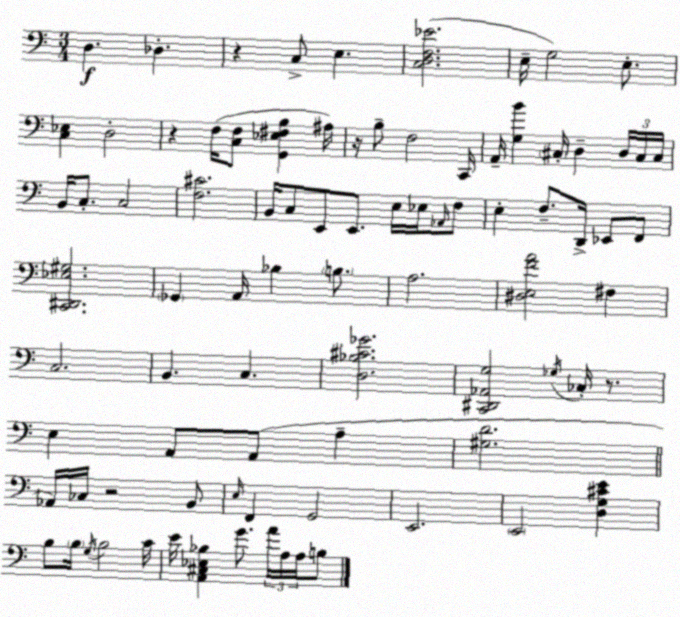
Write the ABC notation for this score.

X:1
T:
M:3/4
L:1/8
K:Am clef=bass
!f!D,3 ._D,3 | z2 !accent!C, E,3 | ([C,D,F,_E]6 | !tenuto!E,/2 G,4) .E,3/2 |
[C,_E,]2 .D,4 | z2 (F,/2 [C,F,] [G,,_E,^F,B,]2 ^A,/2) | z/2 !tenuto!B, F,4 C,,/2 | !tenuto!A,,/2 [G,B]2 .^C,/2 !tenuto!D,2 (3D,/2 ^C,/2 ^C,/2 |
B,,/2 .C,3/2 C,4 | [F,^C]6 | B,,/2 C, E,, E,,3/2 E,/2 _E,/2 {_A,,/2} F, | .E,2 !tenuto!F,3/2 !accent!D,,/2 _E,, F,, |
[C,,^D,,_E,^G,]6 | _G,,2 A,,/2 _B,2 =B,3/2 | A,6 | [^D,E,FA]4 ^F,2 |
C,6 | B,,3 C,3 | [D,_B,^C_G]6 | [C,,^D,,_A,,G,]4 {/_G,/2} ._C,/2 z3/2 |
E,2 A,, (A,, !tenuto!A,2 | [^G,D]6 ||
K:C clef=bass
_A,,/2) _C,/2 z4 B,, | {E,/2} F,,2 G,,4 | E,,6 | E,,4 [D,G,^CE]2 |
B, B,/2 {/G,/2} B,4 C/2 | E/2 [A,,^C,_E,_B,]2 G3/2 (3A/2 A,/2 A,/2 =B, |]